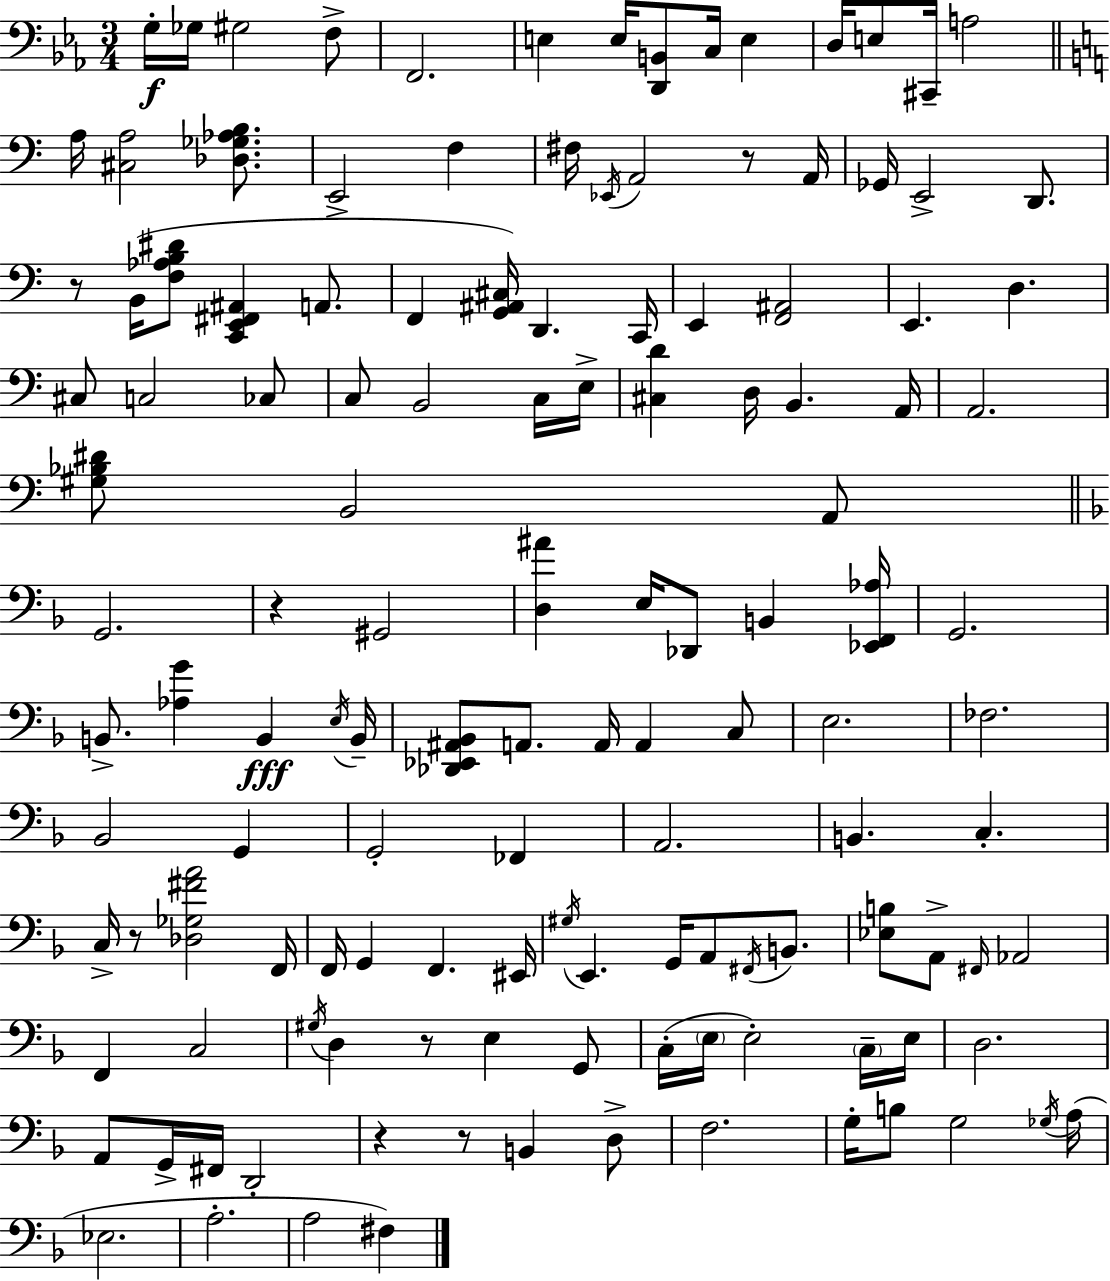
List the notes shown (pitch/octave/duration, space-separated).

G3/s Gb3/s G#3/h F3/e F2/h. E3/q E3/s [D2,B2]/e C3/s E3/q D3/s E3/e C#2/s A3/h A3/s [C#3,A3]/h [Db3,Gb3,Ab3,B3]/e. E2/h F3/q F#3/s {Eb2/s} A2/h R/e A2/s Gb2/s E2/h D2/e. R/e B2/s [F3,Ab3,B3,D#4]/e [C2,E2,F#2,A#2]/q A2/e. F2/q [G2,A#2,C#3]/s D2/q. C2/s E2/q [F2,A#2]/h E2/q. D3/q. C#3/e C3/h Cb3/e C3/e B2/h C3/s E3/s [C#3,D4]/q D3/s B2/q. A2/s A2/h. [G#3,Bb3,D#4]/e B2/h A2/e G2/h. R/q G#2/h [D3,A#4]/q E3/s Db2/e B2/q [Eb2,F2,Ab3]/s G2/h. B2/e. [Ab3,G4]/q B2/q {E3/s} B2/s [Db2,Eb2,A#2,Bb2]/e A2/e. A2/s A2/q C3/e E3/h. Fb3/h. Bb2/h G2/q G2/h Fb2/q A2/h. B2/q. C3/q. C3/s R/e [Db3,Gb3,F#4,A4]/h F2/s F2/s G2/q F2/q. E#2/s {G#3/s} E2/q. G2/s A2/e {F#2/s} B2/e. [Eb3,B3]/e A2/e {F#2/s} Ab2/h F2/q C3/h {G#3/s} D3/q R/e E3/q G2/e C3/s E3/s E3/h C3/s E3/s D3/h. A2/e G2/s F#2/s D2/h R/q R/e B2/q D3/e F3/h. G3/s B3/e G3/h {Gb3/s} A3/s Eb3/h. A3/h. A3/h F#3/q